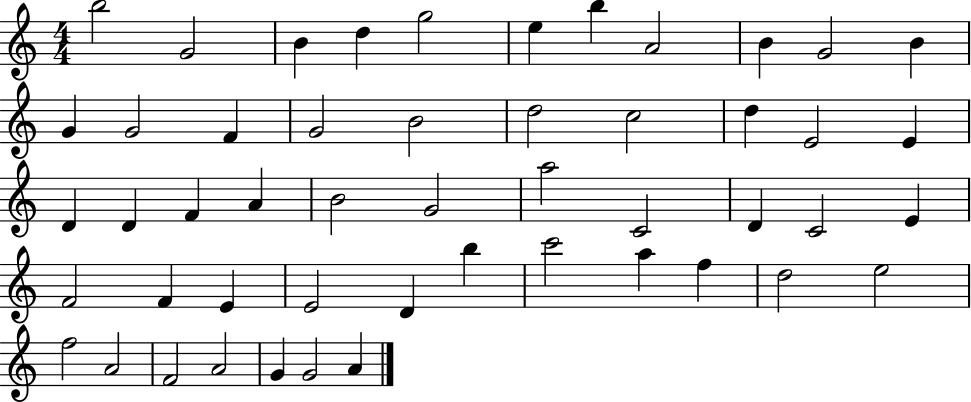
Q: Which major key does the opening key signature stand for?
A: C major